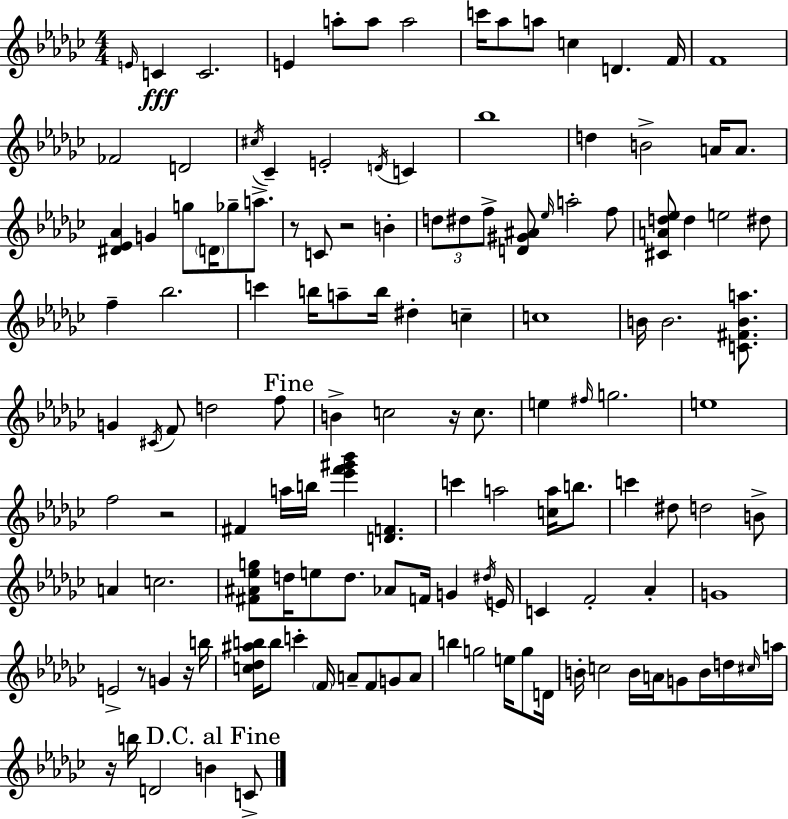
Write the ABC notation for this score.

X:1
T:
M:4/4
L:1/8
K:Ebm
{=E/2} !fff!=C2 =C6 | =E2 .=a =a =a4 | =c'/2 a =a =c2 =D3 F/2 | F8 |
_F4 =D4 | {/^c/2} !tenuto!_C2 .=E4 {/=D/2} =C2 | b8 | =d2 !accent!=B4 =A/2 =A3/2 |
[^DEA]2 =G2 =g =D/2 !tenuto!_g !accent!=a3/2 | z =C z4 .=B2 | (3=d ^d !accent!f [=D^G^A] {e/2} .=a4 f | [^C=A=de] =d2 =e4 ^d |
!tenuto!f2 b6 | =c'2 =b/2 !tenuto!=a =b/2 .^d2 !tenuto!=c2 | =c8 | =B/2 =B6 [=C^F=B=a]3/2 |
=G2 {/^C/2} F =d4 f "^Fine"| !accent!=B2 =c4 z/2 =c3/2 | =e2 {^f/2} =g6 | =e8 |
f4 z4 | ^F2 =a/2 =b/2 [e'=f'^g'_b']2 [=D=F]3 | =c'2 =a4 [=c=a]/2 =b3/2 | =c'2 ^d =d4 !accent!=B |
=A2 =c6 | [^F^Ae=g] =d/2 =e =d3/2 _A =F/2 =G2 {/^d/2} =E/2 | =C2 .F4 .A2 | =G8 |
!accent!=E4 z =G2 z/2 =b/2 | [=cd^a=b]/2 =b .=c'2 F/2 !tenuto!=A F =G =A | =b2 =g4 =e/2 =g =D/2 | .=B/2 =c4 =B/2 =A/2 =G =B/2 =d/2 {^c/2} =a/2 |
z/2 =b/2 =D4 =B2 !accent!=C "^D.C. al Fine"|]